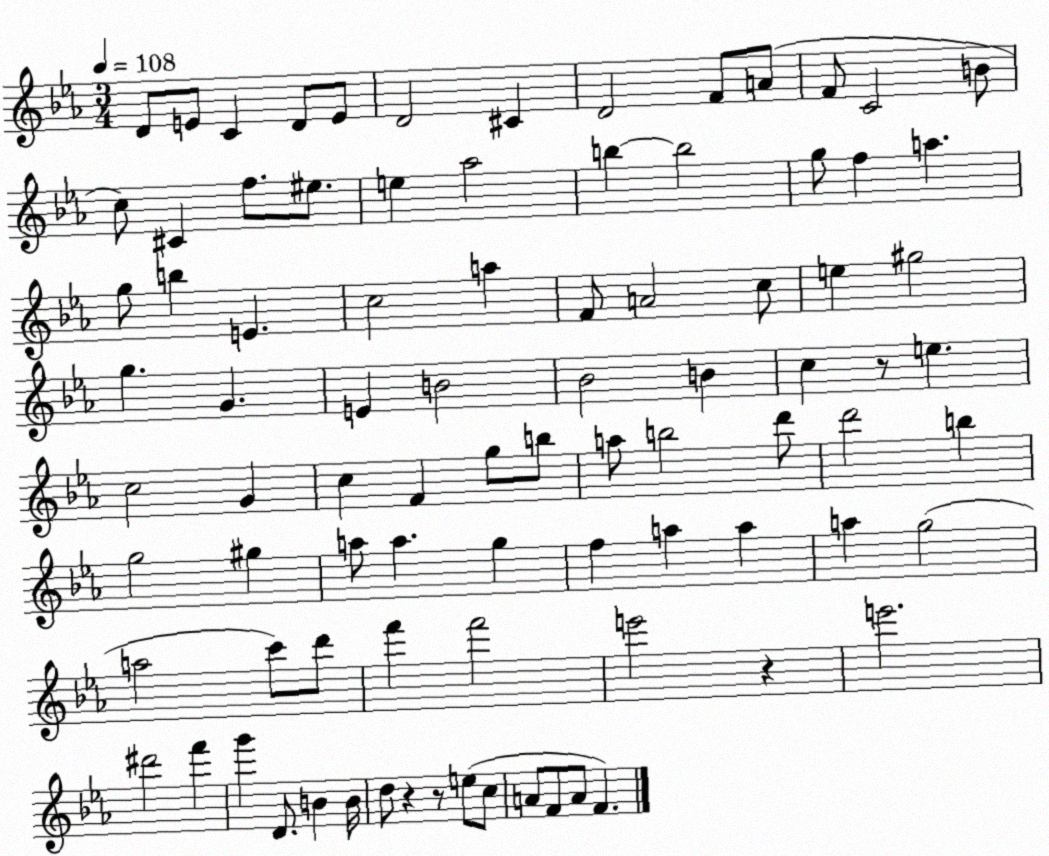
X:1
T:
M:3/4
L:1/8
Q:1/4=108
K:Eb
D =E C2 D =E | D4 ^C2 | D4 F (=A | F C4 =B |
c) ^C2 f3/2 ^e3/2 | =e2 a4 | =b2- =b4 | g f2 =a3 |
g =b2 =E3 | c4 =a2 | F =A4 c | =e2 ^g4 |
g3 G3 | =E2 =B4 | B4 =B2 | c2 z =e3 |
c4 G2 | c2 F2 g =b | =a =b4 d' | d'4 =b2 |
g4 ^g2 | =a =a3 g2 | f2 =a2 =a2 | =a2 (g4 |
=a4 c') d' | f'2 f'4 | =e'4 z2 | =e'6 |
^d'4 f'2 | g'2 D3/2 =B2 =B/2 | d z2 z (=e c | =A F =A F3) |]